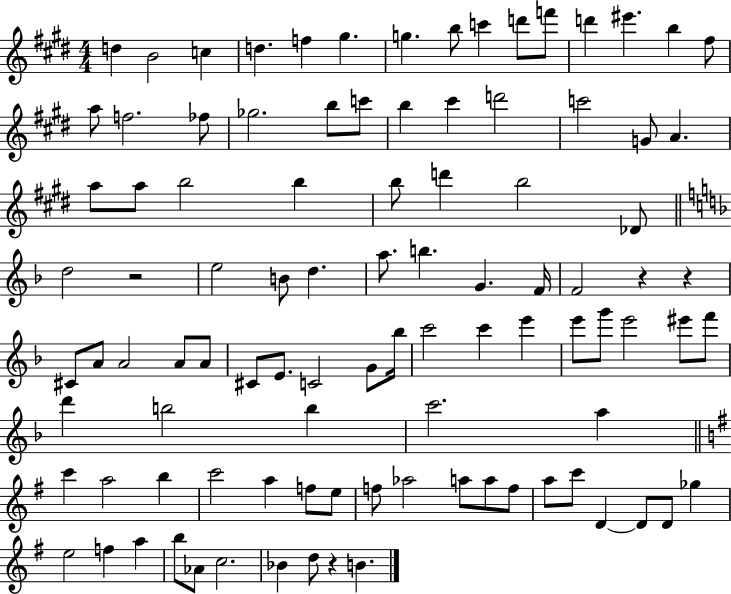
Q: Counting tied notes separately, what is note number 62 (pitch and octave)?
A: F6